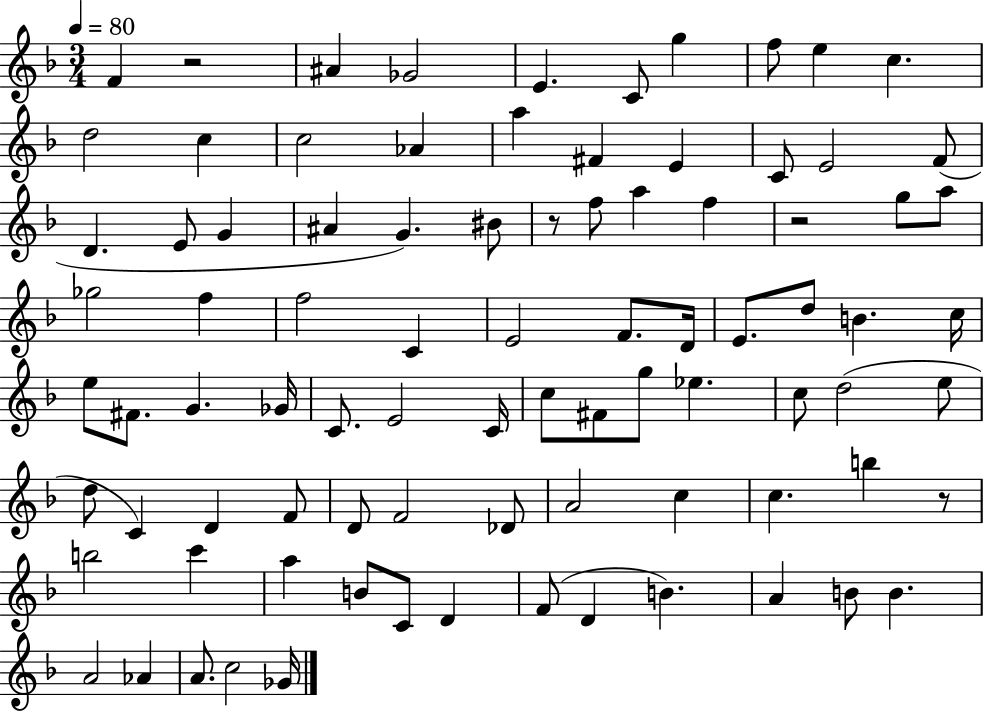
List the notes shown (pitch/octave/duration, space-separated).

F4/q R/h A#4/q Gb4/h E4/q. C4/e G5/q F5/e E5/q C5/q. D5/h C5/q C5/h Ab4/q A5/q F#4/q E4/q C4/e E4/h F4/e D4/q. E4/e G4/q A#4/q G4/q. B#4/e R/e F5/e A5/q F5/q R/h G5/e A5/e Gb5/h F5/q F5/h C4/q E4/h F4/e. D4/s E4/e. D5/e B4/q. C5/s E5/e F#4/e. G4/q. Gb4/s C4/e. E4/h C4/s C5/e F#4/e G5/e Eb5/q. C5/e D5/h E5/e D5/e C4/q D4/q F4/e D4/e F4/h Db4/e A4/h C5/q C5/q. B5/q R/e B5/h C6/q A5/q B4/e C4/e D4/q F4/e D4/q B4/q. A4/q B4/e B4/q. A4/h Ab4/q A4/e. C5/h Gb4/s